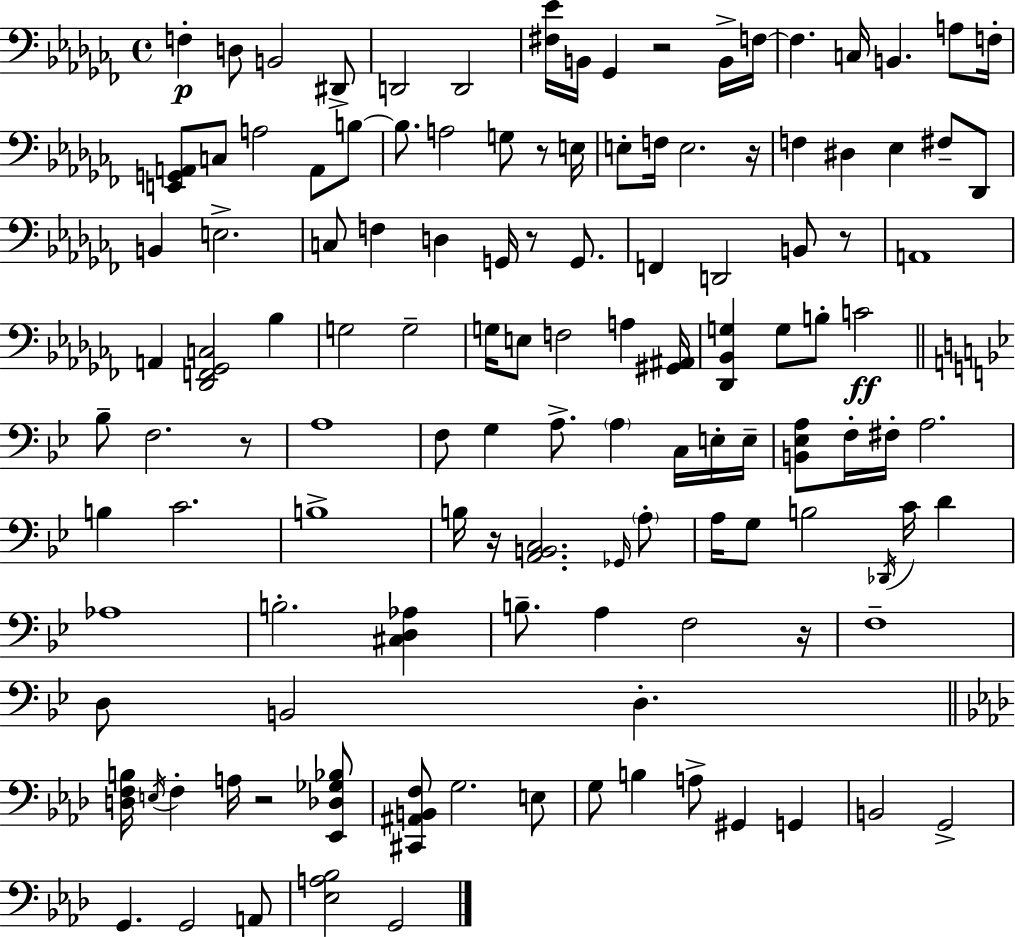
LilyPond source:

{
  \clef bass
  \time 4/4
  \defaultTimeSignature
  \key aes \minor
  f4-.\p d8 b,2 dis,8-> | d,2 d,2 | <fis ees'>16 b,16 ges,4 r2 b,16-> f16~ | f4. c16 b,4. a8 f16-. | \break <e, g, a,>8 c8 a2 a,8 b8~ | b8. a2 g8 r8 e16 | e8-. f16 e2. r16 | f4 dis4 ees4 fis8-- des,8 | \break b,4 e2.-> | c8 f4 d4 g,16 r8 g,8. | f,4 d,2 b,8 r8 | a,1 | \break a,4 <des, f, ges, c>2 bes4 | g2 g2-- | g16 e8 f2 a4 <gis, ais,>16 | <des, bes, g>4 g8 b8-. c'2\ff | \break \bar "||" \break \key bes \major bes8-- f2. r8 | a1 | f8 g4 a8.-> \parenthesize a4 c16 e16-. e16-- | <b, ees a>8 f16-. fis16-. a2. | \break b4 c'2. | b1-> | b16 r16 <a, b, c>2. \grace { ges,16 } \parenthesize a8-. | a16 g8 b2 \acciaccatura { des,16 } c'16 d'4 | \break aes1 | b2.-. <cis d aes>4 | b8.-- a4 f2 r16 | f1-- | \break d8 b,2 d4.-. | \bar "||" \break \key aes \major <d f b>16 \acciaccatura { e16 } f4-. a16 r2 <ees, des ges bes>8 | <cis, ais, b, f>8 g2. e8 | g8 b4 a8-> gis,4 g,4 | b,2 g,2-> | \break g,4. g,2 a,8 | <ees a bes>2 g,2 | \bar "|."
}